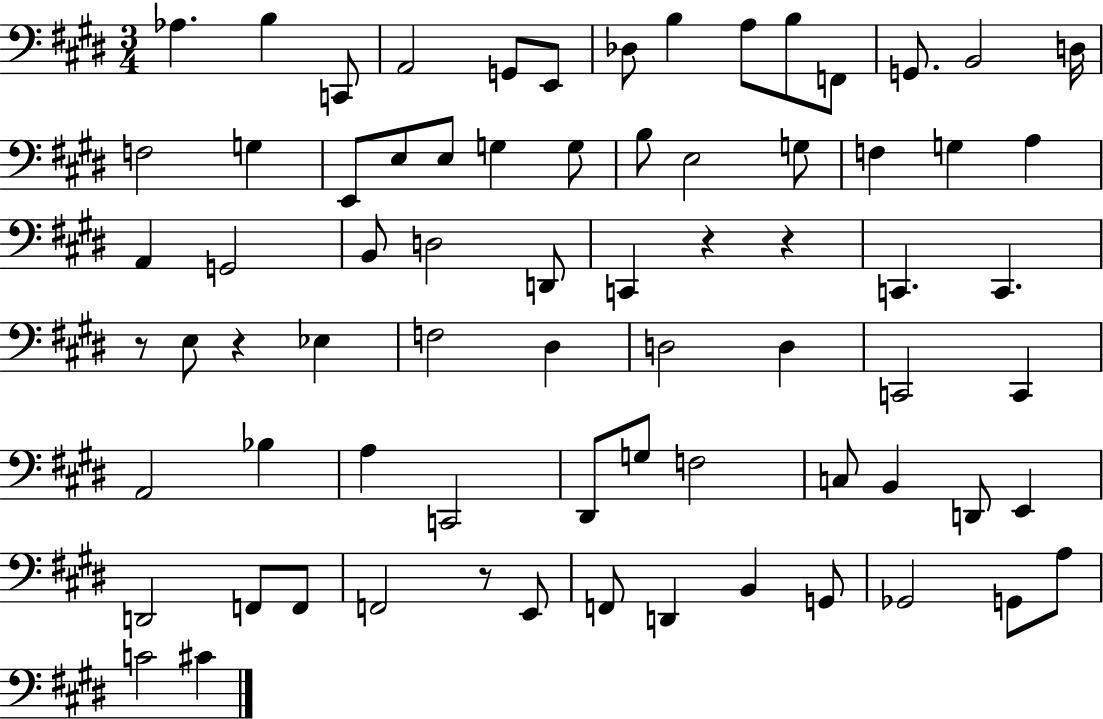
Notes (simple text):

Ab3/q. B3/q C2/e A2/h G2/e E2/e Db3/e B3/q A3/e B3/e F2/e G2/e. B2/h D3/s F3/h G3/q E2/e E3/e E3/e G3/q G3/e B3/e E3/h G3/e F3/q G3/q A3/q A2/q G2/h B2/e D3/h D2/e C2/q R/q R/q C2/q. C2/q. R/e E3/e R/q Eb3/q F3/h D#3/q D3/h D3/q C2/h C2/q A2/h Bb3/q A3/q C2/h D#2/e G3/e F3/h C3/e B2/q D2/e E2/q D2/h F2/e F2/e F2/h R/e E2/e F2/e D2/q B2/q G2/e Gb2/h G2/e A3/e C4/h C#4/q